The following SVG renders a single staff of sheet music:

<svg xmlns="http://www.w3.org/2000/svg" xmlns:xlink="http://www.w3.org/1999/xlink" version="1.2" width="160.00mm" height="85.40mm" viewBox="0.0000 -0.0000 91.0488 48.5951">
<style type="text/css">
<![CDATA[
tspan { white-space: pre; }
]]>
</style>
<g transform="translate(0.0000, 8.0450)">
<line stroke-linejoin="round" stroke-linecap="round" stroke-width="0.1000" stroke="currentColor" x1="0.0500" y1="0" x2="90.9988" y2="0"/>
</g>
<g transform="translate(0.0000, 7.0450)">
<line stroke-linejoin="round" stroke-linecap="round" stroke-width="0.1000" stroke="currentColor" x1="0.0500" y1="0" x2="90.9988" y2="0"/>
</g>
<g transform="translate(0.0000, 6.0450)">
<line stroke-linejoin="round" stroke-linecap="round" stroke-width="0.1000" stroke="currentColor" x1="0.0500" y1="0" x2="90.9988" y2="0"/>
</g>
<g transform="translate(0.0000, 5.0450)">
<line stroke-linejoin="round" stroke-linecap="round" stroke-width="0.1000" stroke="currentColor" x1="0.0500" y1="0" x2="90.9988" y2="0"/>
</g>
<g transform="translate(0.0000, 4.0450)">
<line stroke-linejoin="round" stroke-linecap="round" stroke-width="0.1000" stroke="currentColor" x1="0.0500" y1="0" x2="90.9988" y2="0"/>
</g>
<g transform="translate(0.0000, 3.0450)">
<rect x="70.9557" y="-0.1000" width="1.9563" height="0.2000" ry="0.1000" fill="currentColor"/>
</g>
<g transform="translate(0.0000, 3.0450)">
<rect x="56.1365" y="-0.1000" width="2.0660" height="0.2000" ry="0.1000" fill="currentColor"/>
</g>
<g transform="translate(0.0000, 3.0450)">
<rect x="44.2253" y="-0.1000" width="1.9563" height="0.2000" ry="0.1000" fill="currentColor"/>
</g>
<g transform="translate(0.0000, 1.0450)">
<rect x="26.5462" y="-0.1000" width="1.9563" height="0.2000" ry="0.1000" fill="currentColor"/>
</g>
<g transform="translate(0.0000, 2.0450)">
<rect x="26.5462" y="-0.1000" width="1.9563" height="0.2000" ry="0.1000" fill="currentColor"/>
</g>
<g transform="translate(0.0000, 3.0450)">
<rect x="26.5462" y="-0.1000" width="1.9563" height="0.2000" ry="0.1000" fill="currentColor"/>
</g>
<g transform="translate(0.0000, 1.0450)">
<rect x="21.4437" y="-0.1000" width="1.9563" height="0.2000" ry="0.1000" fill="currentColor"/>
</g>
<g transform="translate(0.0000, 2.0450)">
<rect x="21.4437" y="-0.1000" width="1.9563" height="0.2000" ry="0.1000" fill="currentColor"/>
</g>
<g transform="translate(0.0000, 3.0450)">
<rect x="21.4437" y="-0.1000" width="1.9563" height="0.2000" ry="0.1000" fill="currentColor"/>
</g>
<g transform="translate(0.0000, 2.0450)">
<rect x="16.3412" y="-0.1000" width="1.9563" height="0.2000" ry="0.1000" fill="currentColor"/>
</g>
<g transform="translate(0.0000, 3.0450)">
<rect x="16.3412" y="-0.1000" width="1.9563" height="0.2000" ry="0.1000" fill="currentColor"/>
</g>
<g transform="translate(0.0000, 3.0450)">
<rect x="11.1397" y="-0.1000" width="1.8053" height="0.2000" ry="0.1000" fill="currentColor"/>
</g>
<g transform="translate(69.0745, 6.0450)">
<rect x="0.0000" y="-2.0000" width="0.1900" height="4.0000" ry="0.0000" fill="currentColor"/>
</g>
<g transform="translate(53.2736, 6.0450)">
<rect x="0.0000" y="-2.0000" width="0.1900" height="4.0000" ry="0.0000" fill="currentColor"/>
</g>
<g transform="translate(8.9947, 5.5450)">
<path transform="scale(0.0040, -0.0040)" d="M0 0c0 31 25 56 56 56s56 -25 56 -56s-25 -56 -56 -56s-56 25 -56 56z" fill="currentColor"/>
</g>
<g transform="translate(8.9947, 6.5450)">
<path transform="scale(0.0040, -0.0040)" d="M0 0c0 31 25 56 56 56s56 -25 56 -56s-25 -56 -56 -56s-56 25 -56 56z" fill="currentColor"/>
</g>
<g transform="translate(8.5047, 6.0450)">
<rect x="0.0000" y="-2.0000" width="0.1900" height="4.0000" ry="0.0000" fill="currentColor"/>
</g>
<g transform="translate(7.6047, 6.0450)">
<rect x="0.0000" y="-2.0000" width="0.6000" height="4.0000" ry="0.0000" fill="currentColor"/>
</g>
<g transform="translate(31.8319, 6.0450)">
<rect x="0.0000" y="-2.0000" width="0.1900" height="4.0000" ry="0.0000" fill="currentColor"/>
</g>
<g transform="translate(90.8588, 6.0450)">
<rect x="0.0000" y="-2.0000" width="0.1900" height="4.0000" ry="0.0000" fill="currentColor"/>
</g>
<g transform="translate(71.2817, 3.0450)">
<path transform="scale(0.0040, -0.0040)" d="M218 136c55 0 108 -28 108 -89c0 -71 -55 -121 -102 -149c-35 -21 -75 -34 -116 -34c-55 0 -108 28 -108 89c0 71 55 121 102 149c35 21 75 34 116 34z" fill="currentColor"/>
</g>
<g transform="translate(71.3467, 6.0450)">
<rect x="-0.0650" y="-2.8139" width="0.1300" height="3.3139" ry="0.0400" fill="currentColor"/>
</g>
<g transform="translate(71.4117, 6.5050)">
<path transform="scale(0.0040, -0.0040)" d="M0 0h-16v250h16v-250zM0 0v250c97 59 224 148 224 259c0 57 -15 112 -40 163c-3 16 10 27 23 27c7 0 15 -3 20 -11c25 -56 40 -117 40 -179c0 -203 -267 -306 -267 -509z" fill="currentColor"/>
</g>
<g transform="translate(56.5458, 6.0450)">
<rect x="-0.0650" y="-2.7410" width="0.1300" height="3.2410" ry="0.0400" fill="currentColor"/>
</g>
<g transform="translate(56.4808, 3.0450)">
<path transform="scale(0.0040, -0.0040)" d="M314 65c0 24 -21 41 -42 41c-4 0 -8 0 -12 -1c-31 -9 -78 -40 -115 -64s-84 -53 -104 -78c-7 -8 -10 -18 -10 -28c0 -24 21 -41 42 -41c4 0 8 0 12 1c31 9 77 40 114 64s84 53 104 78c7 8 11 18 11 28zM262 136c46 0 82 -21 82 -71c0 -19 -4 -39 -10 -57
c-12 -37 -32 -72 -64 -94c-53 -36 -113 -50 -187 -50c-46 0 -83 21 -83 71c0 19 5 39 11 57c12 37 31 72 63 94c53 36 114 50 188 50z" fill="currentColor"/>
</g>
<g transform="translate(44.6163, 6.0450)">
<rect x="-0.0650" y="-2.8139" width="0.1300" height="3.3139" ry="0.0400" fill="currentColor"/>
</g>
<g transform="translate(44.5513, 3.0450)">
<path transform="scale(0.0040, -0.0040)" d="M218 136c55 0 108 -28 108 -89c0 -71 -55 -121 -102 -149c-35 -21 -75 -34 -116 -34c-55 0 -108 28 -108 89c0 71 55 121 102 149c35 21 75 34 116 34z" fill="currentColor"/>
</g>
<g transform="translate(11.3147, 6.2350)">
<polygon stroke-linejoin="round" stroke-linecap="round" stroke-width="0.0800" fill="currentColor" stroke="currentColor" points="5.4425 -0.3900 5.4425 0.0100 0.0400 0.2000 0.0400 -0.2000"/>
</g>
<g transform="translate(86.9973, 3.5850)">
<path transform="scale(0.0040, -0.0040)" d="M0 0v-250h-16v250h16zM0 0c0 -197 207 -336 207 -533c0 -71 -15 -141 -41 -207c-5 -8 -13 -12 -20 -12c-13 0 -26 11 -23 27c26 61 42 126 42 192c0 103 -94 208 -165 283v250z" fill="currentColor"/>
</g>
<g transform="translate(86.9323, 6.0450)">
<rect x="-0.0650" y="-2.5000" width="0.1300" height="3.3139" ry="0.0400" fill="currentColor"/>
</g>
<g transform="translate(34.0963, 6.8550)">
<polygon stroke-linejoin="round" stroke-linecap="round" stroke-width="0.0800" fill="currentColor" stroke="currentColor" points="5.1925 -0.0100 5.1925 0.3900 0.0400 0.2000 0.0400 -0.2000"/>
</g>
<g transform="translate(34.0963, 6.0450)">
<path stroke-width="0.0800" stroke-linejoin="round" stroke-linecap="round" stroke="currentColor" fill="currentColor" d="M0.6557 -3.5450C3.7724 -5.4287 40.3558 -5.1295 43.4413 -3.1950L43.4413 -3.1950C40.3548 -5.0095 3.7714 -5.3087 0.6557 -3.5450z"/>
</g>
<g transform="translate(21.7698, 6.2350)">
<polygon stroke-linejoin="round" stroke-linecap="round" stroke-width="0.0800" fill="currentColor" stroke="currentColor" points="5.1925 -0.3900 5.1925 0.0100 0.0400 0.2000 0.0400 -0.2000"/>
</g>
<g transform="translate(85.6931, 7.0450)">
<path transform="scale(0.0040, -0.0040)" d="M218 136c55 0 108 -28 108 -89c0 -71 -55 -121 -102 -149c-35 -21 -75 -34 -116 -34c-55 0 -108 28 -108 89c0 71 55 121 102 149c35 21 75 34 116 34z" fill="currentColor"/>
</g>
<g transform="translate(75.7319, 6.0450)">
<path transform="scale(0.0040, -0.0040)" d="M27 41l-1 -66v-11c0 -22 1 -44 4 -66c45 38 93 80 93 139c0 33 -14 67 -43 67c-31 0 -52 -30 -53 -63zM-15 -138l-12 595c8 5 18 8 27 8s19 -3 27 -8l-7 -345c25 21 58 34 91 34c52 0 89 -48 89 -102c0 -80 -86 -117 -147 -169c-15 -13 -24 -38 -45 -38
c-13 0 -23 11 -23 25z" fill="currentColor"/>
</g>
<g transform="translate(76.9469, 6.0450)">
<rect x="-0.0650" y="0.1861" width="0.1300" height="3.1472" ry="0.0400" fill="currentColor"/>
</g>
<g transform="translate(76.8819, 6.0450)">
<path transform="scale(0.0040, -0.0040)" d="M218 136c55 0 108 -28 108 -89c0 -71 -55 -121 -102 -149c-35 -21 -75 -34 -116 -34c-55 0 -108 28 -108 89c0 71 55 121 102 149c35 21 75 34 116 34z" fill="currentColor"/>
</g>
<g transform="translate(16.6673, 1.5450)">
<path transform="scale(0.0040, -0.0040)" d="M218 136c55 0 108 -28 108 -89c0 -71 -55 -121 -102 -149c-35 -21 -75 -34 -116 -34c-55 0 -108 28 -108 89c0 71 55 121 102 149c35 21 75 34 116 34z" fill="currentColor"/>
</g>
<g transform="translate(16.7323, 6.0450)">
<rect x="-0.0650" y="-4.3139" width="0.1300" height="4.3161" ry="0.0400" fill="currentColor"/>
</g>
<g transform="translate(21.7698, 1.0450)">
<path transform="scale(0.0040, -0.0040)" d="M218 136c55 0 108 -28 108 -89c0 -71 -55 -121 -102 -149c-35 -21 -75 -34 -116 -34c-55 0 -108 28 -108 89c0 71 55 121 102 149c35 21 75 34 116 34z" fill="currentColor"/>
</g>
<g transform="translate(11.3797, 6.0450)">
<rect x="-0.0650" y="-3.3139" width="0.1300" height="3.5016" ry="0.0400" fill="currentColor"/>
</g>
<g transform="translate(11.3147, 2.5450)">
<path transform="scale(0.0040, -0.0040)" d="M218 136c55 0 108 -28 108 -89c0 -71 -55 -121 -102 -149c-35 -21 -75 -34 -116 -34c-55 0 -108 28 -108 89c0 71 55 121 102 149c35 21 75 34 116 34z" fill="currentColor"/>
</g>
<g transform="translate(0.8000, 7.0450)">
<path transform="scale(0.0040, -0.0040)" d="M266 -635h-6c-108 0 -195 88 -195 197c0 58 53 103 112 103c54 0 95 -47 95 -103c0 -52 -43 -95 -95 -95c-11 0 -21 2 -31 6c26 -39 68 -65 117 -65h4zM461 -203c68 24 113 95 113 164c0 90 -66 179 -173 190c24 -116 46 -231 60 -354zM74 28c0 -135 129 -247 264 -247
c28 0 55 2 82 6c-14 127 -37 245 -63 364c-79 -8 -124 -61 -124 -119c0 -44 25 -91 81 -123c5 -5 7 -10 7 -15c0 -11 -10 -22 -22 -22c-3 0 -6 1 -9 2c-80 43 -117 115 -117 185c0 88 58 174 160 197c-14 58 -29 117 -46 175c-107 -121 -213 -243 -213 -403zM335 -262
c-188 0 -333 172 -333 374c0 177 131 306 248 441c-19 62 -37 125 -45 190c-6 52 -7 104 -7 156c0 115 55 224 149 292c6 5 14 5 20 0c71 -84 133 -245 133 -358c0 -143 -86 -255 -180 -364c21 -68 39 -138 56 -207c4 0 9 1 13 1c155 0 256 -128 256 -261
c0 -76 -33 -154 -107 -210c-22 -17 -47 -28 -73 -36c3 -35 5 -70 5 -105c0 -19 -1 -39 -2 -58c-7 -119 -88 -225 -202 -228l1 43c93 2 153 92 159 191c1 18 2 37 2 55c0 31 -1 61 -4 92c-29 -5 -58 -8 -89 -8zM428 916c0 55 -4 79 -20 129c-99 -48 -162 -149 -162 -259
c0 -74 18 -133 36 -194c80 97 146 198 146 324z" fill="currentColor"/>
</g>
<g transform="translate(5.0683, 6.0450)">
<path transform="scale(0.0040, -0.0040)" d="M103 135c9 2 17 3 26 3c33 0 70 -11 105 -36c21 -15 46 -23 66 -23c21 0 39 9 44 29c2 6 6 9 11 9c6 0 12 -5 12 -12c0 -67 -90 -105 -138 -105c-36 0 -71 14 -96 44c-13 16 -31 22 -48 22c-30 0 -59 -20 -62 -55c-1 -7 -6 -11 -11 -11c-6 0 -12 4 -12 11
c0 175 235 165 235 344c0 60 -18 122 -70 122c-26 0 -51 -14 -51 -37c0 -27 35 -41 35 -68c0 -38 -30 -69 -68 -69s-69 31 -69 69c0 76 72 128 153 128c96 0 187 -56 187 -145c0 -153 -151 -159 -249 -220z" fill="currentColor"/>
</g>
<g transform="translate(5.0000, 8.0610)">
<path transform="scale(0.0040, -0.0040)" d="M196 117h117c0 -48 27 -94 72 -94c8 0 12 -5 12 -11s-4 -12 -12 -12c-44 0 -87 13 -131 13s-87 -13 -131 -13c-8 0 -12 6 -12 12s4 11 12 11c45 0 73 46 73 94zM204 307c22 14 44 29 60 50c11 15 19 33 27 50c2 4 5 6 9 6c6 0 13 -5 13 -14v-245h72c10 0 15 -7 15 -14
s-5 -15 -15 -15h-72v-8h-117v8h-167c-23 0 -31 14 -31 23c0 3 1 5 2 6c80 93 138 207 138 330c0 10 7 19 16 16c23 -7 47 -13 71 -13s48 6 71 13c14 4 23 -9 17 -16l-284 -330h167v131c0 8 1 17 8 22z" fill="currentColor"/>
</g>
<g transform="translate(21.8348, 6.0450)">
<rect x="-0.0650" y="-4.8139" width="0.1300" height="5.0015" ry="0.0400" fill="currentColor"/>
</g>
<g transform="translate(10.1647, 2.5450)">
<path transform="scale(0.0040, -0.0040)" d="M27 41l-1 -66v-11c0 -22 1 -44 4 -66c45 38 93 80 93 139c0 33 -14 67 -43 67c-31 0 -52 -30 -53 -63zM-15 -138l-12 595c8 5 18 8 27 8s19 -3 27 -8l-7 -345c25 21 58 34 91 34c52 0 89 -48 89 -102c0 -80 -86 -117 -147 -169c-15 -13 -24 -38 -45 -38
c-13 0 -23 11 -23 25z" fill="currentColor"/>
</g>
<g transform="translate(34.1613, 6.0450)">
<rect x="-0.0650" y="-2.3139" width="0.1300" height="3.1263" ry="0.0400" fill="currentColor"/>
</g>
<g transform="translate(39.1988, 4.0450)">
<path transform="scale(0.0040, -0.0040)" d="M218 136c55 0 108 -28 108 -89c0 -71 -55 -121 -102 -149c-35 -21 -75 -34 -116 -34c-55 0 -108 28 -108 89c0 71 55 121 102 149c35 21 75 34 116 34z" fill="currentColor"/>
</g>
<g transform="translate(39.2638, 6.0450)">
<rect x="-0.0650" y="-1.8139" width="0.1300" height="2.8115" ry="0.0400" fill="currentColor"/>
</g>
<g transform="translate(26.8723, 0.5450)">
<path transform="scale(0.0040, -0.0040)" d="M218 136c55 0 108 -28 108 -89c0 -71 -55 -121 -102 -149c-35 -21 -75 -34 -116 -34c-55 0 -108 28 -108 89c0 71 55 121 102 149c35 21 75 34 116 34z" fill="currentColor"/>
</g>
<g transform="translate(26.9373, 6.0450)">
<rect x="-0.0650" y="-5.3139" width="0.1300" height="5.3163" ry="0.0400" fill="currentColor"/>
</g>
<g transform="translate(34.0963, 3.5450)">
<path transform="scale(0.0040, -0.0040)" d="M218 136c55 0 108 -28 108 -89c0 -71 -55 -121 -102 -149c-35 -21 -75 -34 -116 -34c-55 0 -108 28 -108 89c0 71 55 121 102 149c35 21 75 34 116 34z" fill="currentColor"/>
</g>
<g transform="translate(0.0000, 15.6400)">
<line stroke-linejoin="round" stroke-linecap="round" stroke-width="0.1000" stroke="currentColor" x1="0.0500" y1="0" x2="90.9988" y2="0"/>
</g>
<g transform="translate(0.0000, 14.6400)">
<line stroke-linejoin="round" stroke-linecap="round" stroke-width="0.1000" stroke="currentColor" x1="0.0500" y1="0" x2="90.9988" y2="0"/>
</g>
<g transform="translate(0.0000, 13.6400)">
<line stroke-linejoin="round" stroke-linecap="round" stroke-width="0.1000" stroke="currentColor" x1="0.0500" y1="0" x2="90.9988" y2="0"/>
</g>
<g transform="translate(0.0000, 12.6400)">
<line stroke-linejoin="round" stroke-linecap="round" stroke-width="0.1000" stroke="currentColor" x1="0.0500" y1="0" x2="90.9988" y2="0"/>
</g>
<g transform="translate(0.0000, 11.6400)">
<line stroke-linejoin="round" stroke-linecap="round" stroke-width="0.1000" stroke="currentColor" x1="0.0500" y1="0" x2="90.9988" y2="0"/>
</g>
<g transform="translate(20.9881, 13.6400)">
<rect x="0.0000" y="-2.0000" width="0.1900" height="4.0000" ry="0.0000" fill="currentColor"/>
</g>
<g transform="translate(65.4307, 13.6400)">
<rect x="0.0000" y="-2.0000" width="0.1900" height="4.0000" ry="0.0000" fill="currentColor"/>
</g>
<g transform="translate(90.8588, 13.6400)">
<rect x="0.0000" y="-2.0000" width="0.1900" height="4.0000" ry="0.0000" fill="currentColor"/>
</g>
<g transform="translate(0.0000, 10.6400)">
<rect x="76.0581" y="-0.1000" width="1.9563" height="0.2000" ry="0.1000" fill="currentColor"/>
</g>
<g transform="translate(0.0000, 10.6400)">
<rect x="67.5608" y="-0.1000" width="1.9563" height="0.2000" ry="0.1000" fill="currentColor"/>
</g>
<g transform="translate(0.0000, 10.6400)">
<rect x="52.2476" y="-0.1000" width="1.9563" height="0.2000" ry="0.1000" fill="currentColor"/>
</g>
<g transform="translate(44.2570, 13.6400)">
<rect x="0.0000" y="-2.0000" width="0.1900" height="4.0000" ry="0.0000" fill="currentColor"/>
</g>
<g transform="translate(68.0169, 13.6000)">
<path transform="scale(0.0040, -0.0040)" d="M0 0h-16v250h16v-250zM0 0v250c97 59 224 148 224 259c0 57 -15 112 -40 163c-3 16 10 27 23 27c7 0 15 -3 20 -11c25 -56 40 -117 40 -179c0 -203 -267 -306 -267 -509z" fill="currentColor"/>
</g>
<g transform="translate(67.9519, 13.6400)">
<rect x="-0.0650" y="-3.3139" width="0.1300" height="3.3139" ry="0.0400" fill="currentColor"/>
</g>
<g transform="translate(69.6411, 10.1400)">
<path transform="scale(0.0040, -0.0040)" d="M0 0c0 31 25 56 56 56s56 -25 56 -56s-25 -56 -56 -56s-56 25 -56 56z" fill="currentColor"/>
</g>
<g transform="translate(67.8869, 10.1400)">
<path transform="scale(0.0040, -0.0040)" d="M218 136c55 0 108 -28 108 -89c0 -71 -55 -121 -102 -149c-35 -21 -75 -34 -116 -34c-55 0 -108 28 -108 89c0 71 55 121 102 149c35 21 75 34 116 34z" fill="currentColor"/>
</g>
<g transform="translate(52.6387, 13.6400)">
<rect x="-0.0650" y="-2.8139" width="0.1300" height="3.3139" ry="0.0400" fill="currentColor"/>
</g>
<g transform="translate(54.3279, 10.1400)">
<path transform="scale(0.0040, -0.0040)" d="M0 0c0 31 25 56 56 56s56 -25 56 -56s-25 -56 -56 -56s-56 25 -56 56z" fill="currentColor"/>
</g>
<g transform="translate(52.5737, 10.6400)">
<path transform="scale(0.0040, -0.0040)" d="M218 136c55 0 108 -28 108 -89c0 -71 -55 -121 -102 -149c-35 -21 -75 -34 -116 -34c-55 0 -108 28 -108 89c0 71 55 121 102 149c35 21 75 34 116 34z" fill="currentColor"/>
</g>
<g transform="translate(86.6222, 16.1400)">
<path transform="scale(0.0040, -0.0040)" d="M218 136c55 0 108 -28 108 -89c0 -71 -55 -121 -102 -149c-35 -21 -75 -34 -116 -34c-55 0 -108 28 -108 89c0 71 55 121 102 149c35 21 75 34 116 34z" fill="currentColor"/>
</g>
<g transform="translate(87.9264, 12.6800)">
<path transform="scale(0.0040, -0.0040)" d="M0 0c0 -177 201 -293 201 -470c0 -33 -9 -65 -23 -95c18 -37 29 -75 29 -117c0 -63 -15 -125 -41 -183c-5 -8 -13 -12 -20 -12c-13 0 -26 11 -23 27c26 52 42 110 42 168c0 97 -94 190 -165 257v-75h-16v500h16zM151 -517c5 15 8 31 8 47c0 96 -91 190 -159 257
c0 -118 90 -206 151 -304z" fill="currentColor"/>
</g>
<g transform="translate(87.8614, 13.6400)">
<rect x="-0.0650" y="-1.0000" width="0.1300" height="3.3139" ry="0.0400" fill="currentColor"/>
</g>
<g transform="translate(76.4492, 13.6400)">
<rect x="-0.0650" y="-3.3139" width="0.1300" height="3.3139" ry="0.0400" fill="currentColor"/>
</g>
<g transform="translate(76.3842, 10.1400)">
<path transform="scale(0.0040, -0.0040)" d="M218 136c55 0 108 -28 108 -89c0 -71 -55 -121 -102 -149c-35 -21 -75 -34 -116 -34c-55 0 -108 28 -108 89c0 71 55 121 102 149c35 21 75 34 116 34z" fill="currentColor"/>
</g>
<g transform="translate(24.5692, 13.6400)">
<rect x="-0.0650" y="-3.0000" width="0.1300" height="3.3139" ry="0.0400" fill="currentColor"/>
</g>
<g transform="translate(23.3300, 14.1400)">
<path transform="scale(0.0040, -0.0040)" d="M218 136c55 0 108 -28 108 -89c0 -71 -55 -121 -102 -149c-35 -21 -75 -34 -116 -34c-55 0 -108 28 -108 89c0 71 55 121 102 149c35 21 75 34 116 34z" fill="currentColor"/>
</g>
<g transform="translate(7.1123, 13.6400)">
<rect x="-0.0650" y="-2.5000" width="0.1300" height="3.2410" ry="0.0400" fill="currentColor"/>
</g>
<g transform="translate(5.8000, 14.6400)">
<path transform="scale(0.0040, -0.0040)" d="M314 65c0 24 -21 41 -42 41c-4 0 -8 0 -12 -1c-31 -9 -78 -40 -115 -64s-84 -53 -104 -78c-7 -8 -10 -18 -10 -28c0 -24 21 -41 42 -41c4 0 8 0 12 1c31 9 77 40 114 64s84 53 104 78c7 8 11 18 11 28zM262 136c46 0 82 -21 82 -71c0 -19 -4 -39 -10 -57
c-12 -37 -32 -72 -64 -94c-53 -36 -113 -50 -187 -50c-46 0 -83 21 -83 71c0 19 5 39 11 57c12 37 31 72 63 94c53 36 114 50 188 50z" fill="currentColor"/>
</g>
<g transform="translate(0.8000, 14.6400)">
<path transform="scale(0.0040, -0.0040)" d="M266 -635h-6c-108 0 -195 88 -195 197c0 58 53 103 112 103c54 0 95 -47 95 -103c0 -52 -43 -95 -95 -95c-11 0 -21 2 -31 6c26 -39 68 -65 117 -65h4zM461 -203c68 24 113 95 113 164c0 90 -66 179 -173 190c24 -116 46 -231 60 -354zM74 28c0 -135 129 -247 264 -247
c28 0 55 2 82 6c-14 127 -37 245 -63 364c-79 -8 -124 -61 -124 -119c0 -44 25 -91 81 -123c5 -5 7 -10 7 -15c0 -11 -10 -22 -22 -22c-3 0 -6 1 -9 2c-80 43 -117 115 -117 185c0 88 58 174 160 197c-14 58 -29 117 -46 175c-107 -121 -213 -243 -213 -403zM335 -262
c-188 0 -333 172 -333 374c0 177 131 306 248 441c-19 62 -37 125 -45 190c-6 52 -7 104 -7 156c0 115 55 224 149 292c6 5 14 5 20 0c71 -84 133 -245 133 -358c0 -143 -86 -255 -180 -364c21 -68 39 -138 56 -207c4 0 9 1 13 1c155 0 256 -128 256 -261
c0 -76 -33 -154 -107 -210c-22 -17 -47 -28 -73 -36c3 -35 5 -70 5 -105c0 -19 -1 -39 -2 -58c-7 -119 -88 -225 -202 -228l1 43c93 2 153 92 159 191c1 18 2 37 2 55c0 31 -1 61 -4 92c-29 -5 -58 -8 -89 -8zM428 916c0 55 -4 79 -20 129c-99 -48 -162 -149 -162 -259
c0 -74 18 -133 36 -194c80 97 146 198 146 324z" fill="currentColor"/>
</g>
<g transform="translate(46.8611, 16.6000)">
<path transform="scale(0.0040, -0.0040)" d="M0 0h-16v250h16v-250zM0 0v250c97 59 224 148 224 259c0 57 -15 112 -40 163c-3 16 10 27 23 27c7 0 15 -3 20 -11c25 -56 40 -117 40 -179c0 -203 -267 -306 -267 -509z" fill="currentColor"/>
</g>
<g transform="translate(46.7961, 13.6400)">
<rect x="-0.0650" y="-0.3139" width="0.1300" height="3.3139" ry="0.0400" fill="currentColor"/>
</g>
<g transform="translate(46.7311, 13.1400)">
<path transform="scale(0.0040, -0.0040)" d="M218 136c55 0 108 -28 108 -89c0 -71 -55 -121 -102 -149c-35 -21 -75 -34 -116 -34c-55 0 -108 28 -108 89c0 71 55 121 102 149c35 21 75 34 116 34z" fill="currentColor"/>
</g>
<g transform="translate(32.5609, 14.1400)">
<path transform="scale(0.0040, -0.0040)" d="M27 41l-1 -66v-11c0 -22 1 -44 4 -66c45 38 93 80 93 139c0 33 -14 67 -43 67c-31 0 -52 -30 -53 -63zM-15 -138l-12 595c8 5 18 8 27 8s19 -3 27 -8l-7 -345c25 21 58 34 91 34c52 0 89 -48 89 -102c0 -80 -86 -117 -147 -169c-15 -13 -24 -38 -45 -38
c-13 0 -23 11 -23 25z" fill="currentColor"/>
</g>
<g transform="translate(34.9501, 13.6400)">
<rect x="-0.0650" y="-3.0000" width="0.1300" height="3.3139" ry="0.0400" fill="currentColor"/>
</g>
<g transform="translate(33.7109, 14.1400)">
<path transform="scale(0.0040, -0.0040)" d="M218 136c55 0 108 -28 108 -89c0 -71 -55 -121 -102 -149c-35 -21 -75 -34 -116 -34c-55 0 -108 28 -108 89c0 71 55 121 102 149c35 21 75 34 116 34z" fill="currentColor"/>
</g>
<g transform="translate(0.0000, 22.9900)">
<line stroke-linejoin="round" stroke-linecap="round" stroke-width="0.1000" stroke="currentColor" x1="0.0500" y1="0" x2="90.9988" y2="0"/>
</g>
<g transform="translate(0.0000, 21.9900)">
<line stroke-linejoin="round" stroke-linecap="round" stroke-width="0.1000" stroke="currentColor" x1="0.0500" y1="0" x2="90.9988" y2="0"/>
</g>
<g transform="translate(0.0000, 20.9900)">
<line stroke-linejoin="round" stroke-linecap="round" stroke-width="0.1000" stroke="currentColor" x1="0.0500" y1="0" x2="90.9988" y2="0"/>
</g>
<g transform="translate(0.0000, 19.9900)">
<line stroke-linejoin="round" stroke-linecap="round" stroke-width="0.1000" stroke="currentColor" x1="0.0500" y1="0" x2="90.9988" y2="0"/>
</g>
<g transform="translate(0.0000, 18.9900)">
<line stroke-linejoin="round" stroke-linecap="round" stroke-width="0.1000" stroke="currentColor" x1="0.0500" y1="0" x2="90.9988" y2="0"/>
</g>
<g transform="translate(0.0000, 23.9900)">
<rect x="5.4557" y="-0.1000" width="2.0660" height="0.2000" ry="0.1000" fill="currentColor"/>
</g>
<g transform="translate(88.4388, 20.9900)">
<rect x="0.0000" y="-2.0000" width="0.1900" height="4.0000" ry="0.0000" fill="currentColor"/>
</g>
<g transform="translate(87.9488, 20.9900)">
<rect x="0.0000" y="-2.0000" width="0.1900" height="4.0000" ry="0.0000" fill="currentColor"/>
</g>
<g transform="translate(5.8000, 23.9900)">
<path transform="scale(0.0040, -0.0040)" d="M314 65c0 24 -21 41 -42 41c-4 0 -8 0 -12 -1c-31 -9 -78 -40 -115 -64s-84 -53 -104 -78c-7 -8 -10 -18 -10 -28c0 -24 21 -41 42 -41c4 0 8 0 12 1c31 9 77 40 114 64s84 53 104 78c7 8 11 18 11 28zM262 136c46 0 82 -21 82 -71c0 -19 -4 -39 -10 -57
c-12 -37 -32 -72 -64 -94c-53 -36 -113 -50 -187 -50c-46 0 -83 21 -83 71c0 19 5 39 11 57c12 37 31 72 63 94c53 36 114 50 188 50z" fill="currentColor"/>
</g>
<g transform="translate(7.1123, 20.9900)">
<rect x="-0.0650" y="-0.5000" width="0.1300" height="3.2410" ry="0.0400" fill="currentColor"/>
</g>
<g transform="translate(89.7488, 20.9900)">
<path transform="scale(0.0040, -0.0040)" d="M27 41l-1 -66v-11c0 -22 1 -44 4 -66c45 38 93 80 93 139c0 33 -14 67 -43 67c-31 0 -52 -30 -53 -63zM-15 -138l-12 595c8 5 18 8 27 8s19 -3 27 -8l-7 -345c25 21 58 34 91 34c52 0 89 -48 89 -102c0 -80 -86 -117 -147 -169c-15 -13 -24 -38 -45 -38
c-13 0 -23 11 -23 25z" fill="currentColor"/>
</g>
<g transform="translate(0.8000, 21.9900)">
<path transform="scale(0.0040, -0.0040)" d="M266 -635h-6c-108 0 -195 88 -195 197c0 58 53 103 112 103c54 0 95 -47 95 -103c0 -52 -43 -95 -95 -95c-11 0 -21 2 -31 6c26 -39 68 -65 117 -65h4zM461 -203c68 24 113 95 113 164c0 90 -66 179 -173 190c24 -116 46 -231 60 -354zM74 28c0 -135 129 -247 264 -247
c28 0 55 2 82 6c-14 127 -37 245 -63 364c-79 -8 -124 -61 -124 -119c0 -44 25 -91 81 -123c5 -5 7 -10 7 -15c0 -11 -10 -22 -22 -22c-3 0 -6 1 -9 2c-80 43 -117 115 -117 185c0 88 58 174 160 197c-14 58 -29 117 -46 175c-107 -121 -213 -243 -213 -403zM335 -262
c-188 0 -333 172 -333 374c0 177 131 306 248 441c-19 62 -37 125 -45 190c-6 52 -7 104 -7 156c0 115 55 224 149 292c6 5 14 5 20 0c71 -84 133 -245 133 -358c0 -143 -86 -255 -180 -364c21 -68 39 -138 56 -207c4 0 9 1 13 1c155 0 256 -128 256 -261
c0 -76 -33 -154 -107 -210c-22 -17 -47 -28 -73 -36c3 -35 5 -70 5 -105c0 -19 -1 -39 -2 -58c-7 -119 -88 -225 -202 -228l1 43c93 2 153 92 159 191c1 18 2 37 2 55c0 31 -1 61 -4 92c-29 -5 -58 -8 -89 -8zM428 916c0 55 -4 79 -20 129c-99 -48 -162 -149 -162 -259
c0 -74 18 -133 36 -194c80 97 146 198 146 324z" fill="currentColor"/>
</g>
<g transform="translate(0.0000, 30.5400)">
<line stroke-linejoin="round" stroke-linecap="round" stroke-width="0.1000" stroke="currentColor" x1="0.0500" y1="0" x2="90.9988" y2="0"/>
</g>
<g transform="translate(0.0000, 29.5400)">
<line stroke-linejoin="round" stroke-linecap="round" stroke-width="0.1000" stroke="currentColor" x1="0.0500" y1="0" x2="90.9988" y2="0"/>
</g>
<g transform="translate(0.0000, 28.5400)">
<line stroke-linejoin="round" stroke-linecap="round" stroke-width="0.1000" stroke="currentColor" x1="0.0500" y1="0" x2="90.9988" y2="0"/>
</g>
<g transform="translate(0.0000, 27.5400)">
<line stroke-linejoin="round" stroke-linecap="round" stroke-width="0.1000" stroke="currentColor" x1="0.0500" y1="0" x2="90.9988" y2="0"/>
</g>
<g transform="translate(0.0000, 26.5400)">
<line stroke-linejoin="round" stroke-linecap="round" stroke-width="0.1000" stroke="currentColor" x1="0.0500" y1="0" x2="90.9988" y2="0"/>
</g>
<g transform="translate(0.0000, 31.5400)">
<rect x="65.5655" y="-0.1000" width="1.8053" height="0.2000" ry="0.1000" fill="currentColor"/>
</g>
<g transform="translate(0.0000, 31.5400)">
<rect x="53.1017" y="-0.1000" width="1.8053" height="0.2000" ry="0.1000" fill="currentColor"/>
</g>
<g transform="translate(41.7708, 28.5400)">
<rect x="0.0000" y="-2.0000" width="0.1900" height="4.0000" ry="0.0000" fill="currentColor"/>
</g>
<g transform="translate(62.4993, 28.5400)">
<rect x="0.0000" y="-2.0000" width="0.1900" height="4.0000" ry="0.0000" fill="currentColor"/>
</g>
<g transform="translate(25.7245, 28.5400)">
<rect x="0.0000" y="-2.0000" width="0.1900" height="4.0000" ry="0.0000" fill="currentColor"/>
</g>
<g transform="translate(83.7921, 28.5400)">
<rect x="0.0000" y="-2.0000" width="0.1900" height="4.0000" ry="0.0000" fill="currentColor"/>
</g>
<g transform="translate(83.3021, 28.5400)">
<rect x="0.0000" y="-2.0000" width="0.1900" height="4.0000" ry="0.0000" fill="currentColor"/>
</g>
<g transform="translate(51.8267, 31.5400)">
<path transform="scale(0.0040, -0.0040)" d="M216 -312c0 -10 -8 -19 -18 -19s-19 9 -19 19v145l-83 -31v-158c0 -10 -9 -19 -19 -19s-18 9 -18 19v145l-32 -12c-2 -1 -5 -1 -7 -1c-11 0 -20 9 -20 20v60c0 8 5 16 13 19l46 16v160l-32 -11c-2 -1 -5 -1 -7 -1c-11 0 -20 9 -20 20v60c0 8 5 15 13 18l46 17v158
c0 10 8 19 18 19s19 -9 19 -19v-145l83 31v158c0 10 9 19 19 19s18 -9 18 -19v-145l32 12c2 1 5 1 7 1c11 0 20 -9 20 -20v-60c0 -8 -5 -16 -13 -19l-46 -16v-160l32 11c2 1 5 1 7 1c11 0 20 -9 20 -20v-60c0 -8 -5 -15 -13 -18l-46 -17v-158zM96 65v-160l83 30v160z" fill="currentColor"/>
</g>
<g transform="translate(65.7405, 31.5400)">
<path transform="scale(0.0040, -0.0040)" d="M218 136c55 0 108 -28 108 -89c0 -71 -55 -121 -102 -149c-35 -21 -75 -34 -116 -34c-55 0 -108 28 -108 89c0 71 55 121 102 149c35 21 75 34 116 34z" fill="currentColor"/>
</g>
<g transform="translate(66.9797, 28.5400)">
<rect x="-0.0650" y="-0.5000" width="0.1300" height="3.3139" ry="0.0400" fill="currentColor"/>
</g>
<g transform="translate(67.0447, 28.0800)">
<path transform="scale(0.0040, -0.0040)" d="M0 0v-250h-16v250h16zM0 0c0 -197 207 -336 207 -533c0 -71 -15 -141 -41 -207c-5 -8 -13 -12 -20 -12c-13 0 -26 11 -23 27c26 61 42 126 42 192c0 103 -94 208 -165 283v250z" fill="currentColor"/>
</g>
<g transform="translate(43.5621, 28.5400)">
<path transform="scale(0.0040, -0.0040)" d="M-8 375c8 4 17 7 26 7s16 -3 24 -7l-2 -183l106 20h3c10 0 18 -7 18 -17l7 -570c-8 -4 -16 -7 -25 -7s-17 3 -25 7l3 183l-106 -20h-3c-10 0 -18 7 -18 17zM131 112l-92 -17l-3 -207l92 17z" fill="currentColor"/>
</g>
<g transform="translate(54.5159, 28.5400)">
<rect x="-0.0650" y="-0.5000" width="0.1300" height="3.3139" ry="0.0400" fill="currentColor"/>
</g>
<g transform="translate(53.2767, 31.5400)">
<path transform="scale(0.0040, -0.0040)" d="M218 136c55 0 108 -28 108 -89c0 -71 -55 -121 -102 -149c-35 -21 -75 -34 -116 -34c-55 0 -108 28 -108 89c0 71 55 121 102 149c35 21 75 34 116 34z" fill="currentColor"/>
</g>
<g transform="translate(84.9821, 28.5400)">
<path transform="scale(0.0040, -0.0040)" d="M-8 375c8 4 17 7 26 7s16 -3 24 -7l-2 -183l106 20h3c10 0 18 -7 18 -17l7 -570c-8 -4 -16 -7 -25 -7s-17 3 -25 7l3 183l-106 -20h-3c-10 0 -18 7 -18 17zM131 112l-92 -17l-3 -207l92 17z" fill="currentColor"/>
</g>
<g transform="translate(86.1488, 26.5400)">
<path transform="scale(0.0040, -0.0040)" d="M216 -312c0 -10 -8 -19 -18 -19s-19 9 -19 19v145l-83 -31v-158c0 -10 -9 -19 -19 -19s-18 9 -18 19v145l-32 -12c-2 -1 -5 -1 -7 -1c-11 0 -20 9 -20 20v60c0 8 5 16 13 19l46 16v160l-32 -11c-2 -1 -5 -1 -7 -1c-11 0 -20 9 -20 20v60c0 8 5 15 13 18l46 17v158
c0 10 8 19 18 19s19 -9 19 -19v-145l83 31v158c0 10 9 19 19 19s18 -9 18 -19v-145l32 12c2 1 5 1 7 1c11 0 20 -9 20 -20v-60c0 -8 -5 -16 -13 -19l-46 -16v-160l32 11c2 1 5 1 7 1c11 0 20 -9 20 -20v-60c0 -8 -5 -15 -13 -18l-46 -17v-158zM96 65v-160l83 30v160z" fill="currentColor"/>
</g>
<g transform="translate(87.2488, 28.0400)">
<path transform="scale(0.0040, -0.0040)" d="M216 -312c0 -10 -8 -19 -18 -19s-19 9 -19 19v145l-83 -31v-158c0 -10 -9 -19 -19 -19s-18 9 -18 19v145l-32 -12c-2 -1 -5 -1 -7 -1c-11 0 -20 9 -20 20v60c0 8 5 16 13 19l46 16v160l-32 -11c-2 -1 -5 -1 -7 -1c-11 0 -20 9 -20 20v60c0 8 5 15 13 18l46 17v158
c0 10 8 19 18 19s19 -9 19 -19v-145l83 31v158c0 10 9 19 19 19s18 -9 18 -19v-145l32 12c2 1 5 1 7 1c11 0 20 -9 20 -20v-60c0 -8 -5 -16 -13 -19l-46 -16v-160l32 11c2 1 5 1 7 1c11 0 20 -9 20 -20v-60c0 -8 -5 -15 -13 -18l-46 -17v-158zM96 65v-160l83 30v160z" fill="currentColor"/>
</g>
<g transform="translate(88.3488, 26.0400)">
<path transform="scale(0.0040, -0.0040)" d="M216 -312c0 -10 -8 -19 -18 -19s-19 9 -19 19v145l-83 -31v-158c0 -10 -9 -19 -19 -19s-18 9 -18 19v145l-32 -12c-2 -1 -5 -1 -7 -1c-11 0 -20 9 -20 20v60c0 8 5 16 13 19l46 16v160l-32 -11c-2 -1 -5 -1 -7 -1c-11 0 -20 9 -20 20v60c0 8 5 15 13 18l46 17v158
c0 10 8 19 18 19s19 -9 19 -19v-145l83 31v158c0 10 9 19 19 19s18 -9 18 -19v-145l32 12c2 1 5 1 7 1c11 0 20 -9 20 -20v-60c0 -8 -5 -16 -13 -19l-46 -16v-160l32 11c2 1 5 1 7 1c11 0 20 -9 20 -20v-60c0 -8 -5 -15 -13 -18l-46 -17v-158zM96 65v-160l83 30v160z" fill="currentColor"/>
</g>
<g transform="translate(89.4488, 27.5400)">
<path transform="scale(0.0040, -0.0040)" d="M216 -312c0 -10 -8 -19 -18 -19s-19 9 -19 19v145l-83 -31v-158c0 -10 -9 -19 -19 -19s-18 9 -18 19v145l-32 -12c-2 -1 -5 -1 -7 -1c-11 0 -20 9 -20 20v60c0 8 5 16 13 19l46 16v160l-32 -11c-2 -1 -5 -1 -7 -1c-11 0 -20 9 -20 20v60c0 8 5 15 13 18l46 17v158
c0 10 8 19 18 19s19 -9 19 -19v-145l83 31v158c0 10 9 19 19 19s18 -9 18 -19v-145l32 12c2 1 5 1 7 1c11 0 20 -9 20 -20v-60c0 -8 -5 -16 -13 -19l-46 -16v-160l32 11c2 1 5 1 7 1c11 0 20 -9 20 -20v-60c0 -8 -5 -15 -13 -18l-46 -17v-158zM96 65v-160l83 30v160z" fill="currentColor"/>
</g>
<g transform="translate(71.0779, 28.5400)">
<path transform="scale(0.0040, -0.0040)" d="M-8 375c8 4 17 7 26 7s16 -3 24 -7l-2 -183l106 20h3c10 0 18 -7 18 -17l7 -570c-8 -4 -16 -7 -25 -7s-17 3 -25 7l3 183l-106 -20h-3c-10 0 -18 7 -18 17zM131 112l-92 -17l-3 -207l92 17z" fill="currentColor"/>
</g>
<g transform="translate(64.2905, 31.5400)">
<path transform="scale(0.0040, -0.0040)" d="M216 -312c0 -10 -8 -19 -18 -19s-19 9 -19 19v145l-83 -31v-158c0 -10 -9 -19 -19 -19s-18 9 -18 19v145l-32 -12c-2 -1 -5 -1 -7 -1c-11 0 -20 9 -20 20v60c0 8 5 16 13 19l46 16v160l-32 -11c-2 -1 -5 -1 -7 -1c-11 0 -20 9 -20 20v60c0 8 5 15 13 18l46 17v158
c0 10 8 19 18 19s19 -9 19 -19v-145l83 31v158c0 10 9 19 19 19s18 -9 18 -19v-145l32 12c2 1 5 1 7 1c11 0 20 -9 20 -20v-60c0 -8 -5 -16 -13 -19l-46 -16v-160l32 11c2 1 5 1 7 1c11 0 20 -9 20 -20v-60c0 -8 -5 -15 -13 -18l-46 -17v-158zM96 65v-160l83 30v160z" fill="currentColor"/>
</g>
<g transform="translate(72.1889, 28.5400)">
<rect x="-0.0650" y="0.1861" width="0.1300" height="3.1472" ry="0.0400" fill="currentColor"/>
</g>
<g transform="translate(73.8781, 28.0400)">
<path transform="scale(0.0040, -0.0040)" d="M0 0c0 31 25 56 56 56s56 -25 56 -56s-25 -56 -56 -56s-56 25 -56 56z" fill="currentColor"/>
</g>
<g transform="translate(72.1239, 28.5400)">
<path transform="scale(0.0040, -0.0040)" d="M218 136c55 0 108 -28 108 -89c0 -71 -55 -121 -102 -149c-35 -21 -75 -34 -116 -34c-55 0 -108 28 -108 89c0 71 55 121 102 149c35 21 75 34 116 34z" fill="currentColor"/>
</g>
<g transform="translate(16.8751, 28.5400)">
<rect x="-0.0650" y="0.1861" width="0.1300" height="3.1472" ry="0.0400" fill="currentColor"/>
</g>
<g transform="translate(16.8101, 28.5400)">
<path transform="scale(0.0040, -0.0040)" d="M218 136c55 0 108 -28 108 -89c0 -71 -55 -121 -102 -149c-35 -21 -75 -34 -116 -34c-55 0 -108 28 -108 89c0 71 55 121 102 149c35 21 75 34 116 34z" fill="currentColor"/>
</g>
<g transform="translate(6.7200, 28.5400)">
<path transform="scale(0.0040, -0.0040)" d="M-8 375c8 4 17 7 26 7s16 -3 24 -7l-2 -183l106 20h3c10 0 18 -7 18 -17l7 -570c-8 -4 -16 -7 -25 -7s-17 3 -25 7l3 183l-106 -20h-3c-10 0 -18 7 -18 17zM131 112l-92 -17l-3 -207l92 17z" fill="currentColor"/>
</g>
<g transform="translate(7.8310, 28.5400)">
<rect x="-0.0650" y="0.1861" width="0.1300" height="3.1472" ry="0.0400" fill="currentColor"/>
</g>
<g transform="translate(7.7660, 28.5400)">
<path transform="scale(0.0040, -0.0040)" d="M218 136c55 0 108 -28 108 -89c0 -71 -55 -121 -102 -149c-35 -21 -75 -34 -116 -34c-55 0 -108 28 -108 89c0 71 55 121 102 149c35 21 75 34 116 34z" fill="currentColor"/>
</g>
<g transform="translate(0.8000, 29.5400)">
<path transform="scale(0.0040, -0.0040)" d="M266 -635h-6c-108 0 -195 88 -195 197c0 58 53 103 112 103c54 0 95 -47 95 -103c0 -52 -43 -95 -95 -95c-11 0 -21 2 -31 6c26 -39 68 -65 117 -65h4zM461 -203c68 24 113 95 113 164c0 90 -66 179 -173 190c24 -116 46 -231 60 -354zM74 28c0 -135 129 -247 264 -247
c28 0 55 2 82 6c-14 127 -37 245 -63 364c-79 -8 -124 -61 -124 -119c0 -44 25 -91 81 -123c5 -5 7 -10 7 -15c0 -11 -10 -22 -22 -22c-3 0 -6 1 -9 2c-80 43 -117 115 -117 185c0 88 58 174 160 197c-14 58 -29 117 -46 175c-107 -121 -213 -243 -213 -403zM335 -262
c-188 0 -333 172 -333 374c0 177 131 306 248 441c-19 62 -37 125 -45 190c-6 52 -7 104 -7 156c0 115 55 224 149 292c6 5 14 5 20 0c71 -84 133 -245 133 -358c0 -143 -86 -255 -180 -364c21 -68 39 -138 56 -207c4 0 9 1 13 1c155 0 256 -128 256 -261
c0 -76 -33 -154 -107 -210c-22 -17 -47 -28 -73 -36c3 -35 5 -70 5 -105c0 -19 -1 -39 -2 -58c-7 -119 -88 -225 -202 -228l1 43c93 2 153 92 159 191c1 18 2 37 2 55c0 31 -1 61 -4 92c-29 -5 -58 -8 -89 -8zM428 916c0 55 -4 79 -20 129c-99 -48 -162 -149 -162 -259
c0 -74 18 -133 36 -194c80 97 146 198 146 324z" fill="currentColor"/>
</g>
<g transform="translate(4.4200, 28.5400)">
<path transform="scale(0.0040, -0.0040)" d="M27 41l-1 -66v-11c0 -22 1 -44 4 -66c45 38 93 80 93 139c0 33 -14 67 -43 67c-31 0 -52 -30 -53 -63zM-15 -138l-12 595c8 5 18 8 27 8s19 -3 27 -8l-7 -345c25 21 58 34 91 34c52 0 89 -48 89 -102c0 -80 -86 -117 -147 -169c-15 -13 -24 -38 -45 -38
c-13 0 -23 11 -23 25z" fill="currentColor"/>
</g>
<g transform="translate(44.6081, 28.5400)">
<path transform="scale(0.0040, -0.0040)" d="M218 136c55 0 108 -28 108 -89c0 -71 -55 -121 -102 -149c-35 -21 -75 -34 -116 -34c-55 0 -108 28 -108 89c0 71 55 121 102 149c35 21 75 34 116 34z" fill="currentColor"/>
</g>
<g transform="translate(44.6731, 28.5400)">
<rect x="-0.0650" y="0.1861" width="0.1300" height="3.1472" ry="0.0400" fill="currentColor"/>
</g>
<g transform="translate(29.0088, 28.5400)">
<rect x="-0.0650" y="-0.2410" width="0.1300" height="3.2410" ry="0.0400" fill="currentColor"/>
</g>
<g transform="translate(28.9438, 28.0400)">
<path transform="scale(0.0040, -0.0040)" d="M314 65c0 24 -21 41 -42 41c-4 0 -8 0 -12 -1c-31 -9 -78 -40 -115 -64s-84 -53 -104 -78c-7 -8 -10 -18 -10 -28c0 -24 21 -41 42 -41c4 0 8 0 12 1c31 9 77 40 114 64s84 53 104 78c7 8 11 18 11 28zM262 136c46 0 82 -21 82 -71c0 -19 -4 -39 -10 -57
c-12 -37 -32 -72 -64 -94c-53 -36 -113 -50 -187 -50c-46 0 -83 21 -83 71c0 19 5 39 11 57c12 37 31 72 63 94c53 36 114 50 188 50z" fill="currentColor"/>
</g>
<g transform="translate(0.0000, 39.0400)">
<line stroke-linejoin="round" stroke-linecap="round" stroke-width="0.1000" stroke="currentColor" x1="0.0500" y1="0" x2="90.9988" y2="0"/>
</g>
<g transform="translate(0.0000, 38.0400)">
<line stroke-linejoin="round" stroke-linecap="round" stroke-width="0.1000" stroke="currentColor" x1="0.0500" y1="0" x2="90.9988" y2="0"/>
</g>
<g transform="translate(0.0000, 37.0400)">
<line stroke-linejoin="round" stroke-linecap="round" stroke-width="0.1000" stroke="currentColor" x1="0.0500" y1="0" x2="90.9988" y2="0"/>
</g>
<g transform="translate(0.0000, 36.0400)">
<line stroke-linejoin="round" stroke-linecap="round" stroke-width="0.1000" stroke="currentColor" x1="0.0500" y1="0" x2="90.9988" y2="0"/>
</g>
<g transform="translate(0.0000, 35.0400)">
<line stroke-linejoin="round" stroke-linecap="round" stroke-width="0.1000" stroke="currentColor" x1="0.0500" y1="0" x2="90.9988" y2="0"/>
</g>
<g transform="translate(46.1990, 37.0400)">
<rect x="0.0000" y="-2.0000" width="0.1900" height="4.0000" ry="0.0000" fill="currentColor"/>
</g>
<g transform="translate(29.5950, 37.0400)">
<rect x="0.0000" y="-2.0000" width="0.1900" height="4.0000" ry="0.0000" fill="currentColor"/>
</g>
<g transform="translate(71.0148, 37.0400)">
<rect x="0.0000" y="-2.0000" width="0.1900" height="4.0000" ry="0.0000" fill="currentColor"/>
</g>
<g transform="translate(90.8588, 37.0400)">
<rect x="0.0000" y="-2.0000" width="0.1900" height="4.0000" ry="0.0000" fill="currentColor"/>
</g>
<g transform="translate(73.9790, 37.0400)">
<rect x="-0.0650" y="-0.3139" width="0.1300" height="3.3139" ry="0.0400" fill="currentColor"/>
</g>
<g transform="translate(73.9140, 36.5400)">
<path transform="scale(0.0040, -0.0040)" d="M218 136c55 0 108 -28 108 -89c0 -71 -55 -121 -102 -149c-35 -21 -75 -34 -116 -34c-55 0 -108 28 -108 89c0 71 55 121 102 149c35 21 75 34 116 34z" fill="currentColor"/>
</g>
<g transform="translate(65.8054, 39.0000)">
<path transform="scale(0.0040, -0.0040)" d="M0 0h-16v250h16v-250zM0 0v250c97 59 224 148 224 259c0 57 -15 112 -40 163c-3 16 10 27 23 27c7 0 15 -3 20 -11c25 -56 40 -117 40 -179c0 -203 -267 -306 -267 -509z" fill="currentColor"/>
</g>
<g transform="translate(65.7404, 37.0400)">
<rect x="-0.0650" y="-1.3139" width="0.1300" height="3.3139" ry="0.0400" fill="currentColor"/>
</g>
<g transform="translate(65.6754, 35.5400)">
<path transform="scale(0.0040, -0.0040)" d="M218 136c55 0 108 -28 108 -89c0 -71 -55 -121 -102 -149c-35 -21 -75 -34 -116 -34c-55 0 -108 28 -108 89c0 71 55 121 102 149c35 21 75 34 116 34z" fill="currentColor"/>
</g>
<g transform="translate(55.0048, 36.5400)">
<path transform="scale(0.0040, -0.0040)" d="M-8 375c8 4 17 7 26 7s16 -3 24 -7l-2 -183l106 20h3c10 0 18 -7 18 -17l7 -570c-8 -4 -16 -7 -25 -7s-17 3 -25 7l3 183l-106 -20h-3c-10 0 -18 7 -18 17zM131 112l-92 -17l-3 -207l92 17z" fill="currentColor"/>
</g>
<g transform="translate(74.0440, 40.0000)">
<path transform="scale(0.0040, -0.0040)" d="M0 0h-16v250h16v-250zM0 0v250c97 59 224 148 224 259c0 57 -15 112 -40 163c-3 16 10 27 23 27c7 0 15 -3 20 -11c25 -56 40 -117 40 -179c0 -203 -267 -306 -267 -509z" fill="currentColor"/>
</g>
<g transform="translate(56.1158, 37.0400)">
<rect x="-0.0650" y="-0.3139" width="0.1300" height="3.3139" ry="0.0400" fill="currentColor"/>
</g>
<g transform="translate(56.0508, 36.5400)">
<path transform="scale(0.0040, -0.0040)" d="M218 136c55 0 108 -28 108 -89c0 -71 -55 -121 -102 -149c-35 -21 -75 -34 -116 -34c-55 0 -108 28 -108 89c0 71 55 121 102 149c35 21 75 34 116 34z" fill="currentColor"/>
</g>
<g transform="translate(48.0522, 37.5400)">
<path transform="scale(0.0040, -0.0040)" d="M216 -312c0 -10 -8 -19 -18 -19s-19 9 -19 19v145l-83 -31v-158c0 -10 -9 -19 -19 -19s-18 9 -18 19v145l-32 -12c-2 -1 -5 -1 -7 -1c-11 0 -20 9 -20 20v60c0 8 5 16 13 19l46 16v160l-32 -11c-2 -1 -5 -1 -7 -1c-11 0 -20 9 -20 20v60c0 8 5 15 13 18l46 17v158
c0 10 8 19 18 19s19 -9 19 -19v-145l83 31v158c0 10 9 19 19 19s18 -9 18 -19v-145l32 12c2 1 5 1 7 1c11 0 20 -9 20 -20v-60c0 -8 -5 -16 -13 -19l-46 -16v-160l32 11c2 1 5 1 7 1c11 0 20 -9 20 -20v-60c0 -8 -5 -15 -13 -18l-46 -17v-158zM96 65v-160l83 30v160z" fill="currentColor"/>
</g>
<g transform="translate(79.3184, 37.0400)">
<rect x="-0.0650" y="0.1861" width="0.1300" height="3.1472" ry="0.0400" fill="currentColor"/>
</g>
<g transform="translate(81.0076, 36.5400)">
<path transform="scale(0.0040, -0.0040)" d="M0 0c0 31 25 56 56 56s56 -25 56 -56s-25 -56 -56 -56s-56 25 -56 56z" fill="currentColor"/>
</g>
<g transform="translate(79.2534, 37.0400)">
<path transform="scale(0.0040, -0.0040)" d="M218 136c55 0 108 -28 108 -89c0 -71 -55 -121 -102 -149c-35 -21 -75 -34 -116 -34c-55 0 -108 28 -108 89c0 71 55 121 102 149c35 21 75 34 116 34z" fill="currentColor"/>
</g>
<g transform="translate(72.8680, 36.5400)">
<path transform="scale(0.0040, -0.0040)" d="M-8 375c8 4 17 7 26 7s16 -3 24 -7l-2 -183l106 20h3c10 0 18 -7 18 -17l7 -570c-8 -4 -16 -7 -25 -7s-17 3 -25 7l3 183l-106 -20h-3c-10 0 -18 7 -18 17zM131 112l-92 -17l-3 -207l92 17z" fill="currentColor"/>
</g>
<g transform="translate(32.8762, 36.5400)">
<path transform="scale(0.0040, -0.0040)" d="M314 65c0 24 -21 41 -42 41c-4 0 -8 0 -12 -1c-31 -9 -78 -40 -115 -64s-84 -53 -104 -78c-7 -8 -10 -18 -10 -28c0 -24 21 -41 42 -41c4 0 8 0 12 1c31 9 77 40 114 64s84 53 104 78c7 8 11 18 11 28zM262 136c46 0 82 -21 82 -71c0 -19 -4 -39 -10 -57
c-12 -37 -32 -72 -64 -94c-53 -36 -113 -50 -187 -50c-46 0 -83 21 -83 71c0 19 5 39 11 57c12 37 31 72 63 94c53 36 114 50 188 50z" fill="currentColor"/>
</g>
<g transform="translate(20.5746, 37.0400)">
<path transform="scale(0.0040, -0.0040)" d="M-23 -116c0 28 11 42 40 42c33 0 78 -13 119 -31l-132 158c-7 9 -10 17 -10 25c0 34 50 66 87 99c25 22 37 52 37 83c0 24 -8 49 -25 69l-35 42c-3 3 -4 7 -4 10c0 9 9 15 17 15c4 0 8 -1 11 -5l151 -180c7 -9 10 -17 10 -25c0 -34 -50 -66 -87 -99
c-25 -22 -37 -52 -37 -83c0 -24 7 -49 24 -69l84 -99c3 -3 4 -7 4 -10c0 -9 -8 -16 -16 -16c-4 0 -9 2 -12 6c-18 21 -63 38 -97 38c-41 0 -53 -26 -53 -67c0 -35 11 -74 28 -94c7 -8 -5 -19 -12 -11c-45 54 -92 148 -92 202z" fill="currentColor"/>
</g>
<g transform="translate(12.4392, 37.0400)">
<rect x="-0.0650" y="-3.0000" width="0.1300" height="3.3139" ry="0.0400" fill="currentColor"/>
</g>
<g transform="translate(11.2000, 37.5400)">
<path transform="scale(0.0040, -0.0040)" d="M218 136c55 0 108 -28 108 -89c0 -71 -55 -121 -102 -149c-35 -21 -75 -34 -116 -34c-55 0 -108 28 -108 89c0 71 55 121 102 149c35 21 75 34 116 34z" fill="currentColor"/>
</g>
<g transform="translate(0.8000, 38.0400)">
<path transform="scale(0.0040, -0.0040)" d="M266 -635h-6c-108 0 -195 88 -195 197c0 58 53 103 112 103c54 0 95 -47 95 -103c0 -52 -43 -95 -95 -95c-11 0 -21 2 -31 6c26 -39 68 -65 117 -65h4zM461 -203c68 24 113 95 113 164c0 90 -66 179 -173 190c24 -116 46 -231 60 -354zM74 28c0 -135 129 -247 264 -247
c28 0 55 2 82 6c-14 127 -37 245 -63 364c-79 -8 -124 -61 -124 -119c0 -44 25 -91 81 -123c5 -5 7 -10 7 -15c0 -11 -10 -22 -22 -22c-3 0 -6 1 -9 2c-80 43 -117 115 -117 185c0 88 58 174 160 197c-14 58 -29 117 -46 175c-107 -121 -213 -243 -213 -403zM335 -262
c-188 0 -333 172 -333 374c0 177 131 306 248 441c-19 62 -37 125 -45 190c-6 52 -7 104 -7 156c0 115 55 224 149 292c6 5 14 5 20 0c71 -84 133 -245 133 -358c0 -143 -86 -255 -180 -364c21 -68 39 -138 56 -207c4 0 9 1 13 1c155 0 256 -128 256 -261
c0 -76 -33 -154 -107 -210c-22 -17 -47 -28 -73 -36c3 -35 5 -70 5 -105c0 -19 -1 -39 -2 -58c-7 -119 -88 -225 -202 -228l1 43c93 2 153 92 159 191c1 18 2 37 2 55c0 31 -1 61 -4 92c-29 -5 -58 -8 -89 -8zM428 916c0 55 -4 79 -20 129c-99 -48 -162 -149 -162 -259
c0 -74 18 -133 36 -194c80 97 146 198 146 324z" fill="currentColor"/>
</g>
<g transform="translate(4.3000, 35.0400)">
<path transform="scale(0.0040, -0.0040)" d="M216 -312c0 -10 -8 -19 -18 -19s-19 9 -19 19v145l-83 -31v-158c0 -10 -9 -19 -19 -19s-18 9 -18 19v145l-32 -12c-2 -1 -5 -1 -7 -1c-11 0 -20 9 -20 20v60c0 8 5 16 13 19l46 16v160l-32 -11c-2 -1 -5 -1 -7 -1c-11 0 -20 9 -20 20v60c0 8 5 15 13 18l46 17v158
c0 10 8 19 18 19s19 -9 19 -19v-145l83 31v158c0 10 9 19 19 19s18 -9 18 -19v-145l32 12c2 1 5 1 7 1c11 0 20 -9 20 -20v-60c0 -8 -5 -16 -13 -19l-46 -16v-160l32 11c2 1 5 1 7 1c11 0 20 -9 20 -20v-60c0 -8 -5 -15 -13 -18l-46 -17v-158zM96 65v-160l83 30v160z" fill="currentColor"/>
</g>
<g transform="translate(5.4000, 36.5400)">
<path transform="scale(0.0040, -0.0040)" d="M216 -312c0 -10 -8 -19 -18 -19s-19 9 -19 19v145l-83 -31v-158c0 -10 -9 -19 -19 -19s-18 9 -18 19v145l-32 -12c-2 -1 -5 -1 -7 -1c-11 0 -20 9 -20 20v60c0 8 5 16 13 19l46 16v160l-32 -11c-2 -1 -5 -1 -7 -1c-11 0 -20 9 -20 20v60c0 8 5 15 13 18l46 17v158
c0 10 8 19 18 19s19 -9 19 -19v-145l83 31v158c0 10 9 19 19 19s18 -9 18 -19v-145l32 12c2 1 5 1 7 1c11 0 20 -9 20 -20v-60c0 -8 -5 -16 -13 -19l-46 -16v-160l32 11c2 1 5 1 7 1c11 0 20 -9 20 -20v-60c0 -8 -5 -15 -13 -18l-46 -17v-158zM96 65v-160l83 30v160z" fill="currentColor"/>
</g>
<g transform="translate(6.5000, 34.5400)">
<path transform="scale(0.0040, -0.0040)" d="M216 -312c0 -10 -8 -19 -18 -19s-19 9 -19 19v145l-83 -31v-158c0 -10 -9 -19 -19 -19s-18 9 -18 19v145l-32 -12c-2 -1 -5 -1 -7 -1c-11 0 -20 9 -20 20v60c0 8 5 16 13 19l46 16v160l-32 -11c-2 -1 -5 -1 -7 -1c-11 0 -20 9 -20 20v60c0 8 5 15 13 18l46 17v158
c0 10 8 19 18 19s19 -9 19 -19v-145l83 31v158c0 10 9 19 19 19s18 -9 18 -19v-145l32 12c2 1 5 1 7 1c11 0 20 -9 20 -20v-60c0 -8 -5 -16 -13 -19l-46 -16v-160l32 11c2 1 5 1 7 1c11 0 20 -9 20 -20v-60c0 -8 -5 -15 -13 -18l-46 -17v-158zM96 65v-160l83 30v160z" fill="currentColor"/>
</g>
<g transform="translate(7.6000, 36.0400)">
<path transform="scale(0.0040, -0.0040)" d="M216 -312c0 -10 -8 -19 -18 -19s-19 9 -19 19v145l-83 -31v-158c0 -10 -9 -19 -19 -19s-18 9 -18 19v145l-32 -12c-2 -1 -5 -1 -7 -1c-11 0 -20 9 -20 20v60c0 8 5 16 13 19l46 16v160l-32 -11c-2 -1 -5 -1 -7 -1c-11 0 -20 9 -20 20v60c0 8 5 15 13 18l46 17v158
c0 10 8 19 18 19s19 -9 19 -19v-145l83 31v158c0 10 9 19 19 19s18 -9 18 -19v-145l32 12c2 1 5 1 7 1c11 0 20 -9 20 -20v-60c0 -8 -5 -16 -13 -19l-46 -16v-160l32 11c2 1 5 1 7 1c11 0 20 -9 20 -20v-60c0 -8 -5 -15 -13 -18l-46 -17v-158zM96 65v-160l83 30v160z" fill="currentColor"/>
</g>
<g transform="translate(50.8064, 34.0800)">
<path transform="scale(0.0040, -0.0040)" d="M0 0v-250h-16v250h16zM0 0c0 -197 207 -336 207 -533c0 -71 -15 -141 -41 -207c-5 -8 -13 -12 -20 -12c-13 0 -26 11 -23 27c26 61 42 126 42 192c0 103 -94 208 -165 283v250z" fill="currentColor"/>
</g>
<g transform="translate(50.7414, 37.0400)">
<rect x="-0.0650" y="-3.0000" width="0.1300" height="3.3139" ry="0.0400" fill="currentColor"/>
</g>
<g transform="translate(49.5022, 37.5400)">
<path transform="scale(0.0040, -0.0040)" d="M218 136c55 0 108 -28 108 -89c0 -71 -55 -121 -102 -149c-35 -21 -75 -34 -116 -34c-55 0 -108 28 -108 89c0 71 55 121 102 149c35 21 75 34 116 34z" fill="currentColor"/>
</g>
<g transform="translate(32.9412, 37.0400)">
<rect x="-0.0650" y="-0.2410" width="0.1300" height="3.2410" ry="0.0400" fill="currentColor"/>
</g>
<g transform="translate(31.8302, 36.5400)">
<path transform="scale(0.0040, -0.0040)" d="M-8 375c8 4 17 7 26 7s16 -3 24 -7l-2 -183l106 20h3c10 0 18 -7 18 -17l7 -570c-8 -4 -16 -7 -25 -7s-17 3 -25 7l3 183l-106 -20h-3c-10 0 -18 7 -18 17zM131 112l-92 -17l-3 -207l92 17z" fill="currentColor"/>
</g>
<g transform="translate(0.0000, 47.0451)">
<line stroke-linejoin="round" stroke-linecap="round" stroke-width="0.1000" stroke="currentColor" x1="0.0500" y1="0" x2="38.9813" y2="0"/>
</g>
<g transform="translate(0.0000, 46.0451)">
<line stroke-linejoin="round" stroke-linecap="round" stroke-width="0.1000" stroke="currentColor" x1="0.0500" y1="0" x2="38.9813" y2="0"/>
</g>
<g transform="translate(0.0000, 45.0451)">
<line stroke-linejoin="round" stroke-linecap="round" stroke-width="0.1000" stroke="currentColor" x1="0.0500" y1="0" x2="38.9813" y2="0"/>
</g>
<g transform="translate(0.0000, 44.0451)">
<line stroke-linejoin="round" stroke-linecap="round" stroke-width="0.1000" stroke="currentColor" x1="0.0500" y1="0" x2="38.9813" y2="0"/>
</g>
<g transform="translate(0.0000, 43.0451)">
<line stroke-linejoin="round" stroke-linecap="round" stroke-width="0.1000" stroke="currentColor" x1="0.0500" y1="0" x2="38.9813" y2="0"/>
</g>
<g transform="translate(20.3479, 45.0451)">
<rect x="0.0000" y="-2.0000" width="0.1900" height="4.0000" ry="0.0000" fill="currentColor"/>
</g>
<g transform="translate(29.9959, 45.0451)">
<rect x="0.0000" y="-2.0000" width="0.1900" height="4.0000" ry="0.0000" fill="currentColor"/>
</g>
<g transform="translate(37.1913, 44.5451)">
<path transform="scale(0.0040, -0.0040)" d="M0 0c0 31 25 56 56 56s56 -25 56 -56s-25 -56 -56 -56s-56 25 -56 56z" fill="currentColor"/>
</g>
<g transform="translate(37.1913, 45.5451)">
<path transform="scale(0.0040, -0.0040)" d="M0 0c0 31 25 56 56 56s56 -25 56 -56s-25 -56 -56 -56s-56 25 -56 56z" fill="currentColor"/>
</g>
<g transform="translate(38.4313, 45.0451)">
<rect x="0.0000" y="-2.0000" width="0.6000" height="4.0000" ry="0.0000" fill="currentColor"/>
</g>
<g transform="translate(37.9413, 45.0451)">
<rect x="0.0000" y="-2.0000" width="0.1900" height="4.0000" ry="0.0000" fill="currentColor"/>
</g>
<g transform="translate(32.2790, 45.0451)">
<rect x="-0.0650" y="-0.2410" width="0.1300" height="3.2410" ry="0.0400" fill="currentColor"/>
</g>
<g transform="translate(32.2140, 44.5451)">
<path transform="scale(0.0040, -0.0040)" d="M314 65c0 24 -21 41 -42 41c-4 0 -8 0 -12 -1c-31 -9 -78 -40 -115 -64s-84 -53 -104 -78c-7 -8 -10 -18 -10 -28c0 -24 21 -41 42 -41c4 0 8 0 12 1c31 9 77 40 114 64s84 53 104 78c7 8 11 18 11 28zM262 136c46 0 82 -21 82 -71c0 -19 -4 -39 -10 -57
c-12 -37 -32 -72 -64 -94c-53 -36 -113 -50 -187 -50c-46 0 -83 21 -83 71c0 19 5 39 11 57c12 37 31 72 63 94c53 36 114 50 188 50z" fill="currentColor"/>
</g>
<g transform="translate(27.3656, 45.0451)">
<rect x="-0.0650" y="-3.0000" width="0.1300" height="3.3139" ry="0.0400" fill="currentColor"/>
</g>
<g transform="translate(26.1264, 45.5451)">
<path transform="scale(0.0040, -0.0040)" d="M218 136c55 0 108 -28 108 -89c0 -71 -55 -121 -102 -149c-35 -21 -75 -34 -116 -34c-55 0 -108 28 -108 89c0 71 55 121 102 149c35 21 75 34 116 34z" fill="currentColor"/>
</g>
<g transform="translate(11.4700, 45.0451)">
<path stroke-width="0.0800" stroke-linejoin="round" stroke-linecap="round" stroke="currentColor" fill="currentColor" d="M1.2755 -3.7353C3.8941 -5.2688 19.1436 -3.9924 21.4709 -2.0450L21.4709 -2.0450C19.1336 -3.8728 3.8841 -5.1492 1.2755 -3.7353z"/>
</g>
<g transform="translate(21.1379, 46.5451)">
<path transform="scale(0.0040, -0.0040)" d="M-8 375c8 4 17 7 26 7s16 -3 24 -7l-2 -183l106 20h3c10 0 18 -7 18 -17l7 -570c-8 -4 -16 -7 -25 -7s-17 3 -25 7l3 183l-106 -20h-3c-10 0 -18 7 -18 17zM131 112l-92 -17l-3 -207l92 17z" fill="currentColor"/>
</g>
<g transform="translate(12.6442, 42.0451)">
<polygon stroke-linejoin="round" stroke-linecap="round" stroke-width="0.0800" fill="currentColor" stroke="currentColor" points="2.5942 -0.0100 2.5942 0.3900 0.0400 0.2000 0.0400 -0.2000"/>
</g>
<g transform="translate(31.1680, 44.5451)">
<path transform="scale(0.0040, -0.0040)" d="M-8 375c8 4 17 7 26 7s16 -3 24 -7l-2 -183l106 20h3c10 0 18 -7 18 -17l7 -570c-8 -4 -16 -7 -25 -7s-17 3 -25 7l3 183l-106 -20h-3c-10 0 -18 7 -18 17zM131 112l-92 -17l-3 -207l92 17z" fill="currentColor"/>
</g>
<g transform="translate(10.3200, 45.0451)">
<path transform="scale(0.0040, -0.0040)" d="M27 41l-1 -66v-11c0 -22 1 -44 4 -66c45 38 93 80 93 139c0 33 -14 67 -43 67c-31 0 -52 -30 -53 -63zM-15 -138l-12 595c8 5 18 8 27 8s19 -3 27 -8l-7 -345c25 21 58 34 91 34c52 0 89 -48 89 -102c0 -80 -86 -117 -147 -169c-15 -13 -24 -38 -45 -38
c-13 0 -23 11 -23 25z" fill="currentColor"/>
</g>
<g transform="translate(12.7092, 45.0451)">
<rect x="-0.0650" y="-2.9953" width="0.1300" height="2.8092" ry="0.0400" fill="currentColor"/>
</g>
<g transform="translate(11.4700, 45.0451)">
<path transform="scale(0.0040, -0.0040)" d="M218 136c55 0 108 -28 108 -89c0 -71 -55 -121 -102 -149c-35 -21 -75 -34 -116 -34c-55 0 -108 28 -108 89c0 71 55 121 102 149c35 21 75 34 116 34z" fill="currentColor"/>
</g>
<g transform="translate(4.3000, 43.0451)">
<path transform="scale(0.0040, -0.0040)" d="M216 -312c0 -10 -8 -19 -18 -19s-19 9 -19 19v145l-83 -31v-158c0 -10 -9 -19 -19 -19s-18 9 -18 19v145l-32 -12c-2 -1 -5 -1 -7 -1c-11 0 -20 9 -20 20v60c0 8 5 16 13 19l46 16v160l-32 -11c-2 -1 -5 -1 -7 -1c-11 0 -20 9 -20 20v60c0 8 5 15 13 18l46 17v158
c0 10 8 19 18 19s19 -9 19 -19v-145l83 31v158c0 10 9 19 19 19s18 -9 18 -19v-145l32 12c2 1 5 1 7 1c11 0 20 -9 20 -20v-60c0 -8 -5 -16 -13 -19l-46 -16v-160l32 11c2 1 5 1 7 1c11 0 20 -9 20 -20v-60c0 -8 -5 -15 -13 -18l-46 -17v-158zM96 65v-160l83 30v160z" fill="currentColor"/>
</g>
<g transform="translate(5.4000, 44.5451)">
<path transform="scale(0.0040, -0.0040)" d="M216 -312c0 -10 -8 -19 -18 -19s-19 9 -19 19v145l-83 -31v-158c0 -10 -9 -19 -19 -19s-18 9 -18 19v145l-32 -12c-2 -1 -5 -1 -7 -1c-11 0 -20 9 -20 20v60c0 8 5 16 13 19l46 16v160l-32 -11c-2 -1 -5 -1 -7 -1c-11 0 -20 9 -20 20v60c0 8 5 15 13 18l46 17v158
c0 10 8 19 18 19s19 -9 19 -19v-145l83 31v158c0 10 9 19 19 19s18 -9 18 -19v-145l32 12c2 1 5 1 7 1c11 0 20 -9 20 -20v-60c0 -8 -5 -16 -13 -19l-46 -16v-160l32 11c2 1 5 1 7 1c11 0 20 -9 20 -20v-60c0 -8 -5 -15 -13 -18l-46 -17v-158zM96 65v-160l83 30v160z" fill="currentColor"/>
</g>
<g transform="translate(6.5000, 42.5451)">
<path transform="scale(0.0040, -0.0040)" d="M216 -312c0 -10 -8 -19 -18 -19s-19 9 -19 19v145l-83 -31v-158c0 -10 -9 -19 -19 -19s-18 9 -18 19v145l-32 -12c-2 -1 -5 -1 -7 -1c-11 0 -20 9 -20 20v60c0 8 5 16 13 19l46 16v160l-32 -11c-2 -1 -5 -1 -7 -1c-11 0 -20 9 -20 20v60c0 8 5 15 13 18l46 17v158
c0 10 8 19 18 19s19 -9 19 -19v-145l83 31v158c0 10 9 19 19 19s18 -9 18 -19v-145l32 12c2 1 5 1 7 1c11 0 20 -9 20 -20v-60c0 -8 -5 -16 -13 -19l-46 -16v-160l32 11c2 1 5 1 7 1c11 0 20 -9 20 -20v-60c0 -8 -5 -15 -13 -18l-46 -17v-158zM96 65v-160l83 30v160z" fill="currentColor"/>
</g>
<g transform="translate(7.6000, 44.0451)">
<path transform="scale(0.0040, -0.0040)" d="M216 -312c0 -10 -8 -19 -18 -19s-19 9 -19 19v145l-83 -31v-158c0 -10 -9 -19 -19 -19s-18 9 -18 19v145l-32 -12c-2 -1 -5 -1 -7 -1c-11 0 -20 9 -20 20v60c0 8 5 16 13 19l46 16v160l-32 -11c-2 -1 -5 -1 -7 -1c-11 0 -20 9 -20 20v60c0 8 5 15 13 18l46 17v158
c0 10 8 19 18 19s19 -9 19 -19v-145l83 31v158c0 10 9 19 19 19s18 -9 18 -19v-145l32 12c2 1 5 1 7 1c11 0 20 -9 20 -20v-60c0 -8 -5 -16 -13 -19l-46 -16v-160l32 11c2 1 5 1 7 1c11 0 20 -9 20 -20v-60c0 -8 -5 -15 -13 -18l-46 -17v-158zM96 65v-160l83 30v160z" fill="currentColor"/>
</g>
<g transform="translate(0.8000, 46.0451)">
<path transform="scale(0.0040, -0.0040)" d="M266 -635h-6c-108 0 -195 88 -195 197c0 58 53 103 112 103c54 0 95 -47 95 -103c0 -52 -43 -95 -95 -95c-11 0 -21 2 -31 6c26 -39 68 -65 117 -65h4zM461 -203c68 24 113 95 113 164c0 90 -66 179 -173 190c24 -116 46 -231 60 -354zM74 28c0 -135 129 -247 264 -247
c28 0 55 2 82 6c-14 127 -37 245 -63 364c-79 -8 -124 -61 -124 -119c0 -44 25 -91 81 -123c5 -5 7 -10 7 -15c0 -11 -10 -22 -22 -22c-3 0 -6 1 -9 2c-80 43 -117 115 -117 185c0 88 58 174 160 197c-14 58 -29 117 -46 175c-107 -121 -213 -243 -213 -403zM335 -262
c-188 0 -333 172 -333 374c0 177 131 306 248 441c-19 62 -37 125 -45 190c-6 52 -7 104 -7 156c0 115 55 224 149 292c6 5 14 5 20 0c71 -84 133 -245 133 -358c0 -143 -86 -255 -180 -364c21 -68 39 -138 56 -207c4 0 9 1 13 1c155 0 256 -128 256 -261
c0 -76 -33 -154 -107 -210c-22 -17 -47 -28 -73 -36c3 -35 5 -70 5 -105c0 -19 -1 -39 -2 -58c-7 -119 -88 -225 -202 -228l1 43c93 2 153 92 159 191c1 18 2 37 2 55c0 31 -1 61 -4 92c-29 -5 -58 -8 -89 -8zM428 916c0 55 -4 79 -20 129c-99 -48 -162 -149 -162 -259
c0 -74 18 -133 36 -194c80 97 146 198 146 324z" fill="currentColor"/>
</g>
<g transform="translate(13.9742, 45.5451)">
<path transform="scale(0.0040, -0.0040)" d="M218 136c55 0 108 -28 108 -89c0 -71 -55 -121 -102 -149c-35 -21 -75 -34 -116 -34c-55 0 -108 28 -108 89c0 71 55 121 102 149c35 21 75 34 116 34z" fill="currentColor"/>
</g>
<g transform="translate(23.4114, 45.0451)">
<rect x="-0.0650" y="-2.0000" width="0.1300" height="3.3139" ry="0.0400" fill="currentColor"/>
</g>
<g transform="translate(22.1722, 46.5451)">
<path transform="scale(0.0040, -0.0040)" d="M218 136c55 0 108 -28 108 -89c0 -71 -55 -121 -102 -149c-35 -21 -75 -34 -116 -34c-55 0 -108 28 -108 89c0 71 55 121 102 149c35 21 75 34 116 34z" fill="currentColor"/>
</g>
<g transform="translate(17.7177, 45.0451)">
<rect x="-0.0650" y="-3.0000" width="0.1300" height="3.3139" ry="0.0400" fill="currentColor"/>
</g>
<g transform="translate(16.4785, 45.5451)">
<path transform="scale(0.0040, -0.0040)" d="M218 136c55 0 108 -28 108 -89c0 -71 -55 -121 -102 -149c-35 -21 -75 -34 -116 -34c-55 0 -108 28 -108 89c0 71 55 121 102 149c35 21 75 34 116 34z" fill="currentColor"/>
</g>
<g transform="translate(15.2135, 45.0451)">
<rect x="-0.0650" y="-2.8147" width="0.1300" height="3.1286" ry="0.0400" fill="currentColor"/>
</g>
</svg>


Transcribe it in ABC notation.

X:1
T:
M:2/4
L:1/8
K:C
|: _b d' e' f' | (g f a2 | a4 | a _B2) G |
G4 | A2 _A2 | c a3 | b3/2 b2 D/2 |
C4 ||
K:F
=B2 =B2 | c4 | =B2 ^C2 | ^C =B3 ||
K:E
A2 z2 | =c4 | ^A =c2 e | =c B3 |
(_B A A2 | =F2 A2 | =c4) :|